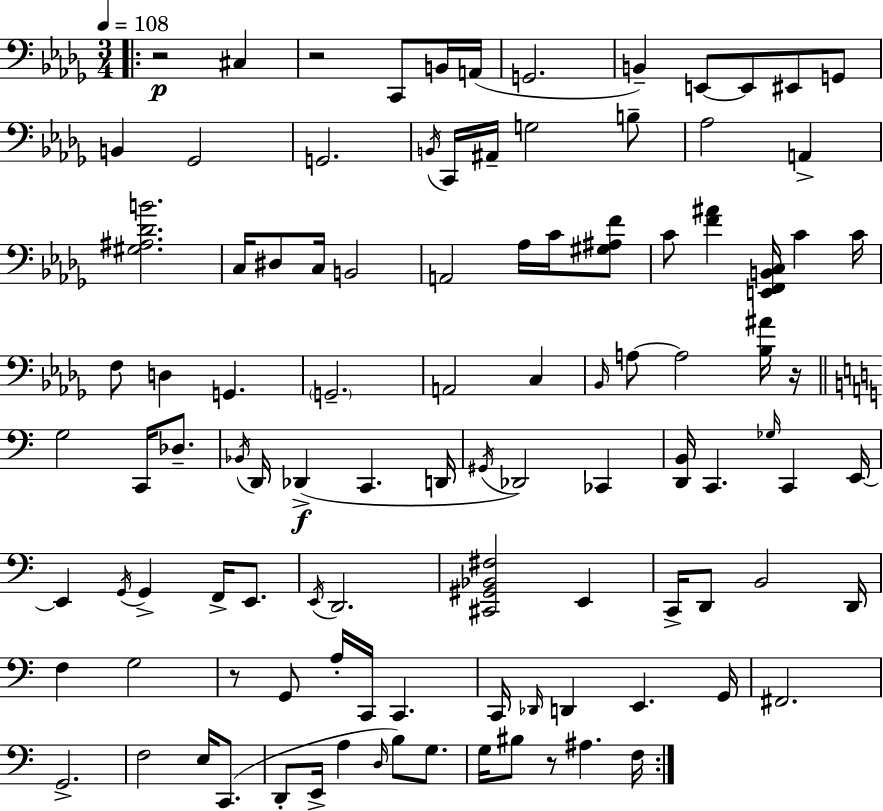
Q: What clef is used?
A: bass